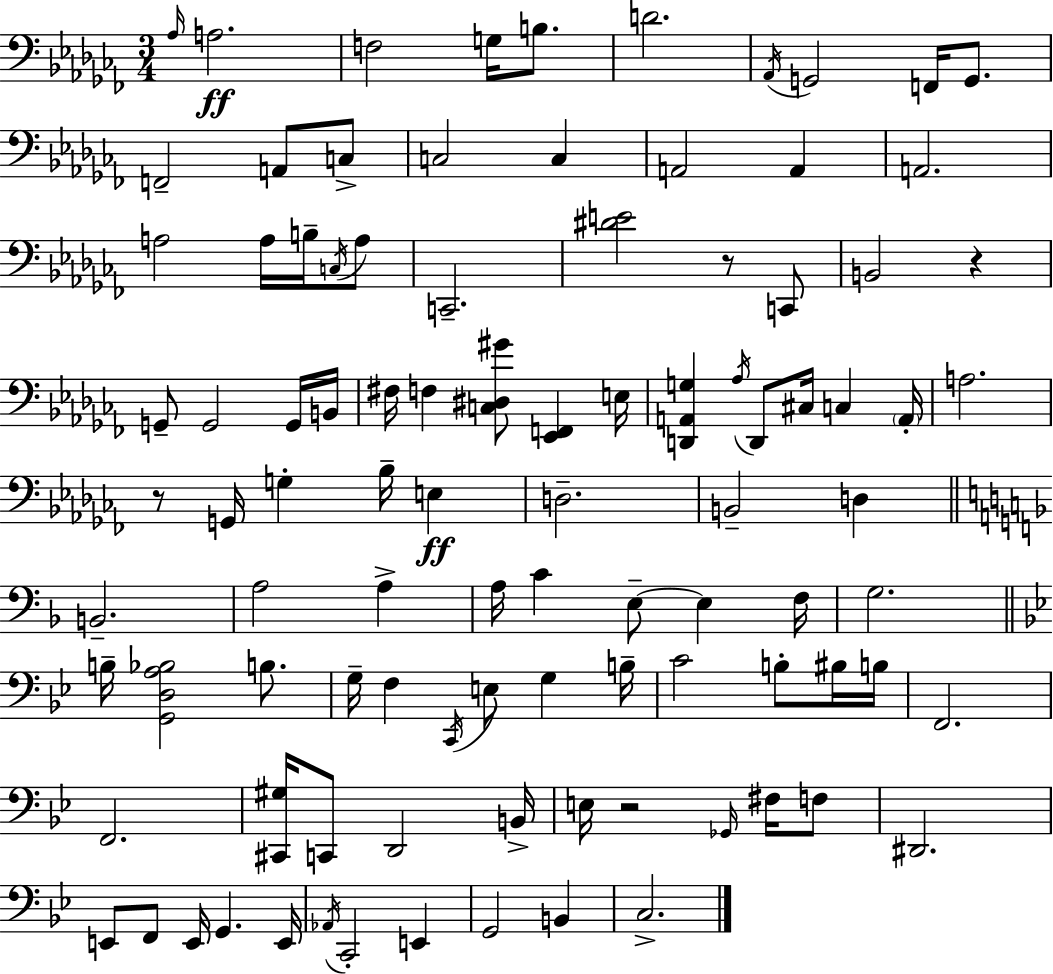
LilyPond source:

{
  \clef bass
  \numericTimeSignature
  \time 3/4
  \key aes \minor
  \grace { aes16 }\ff a2. | f2 g16 b8. | d'2. | \acciaccatura { aes,16 } g,2 f,16 g,8. | \break f,2-- a,8 c8-> | c2 c4 | a,2 a,4 | a,2. | \break a2 a16 b16-- \acciaccatura { c16 } a8 | c,2.-- | <dis' e'>2 r8 c,8 | b,2 r4 | \break g,8-- g,2 g,16 b,16 | fis16 f4 <c dis gis'>8 <ees, f,>4 e16 | <d, a, g>4 \acciaccatura { aes16 } d,8 cis16 c4 \parenthesize a,16-. | a2. | \break r8 g,16 g4-. bes16-- e4\ff | d2.-- | b,2-- d4 | \bar "||" \break \key f \major b,2.-- | a2 a4-> | a16 c'4 e8--~ e4 f16 | g2. | \break \bar "||" \break \key g \minor b16-- <g, d a bes>2 b8. | g16-- f4 \acciaccatura { c,16 } e8 g4 b16-- | c'2 b8-. bis16 b16 | f,2. | \break f,2. | <cis, gis>16 c,8 d,2 b,16-> | e16 r2 \grace { ges,16 } fis16 f8 | dis,2. | \break e,8 f,8 e,16 g,4. e,16 | \acciaccatura { aes,16 } c,2-. e,4 | g,2 b,4 | c2.-> | \break \bar "|."
}